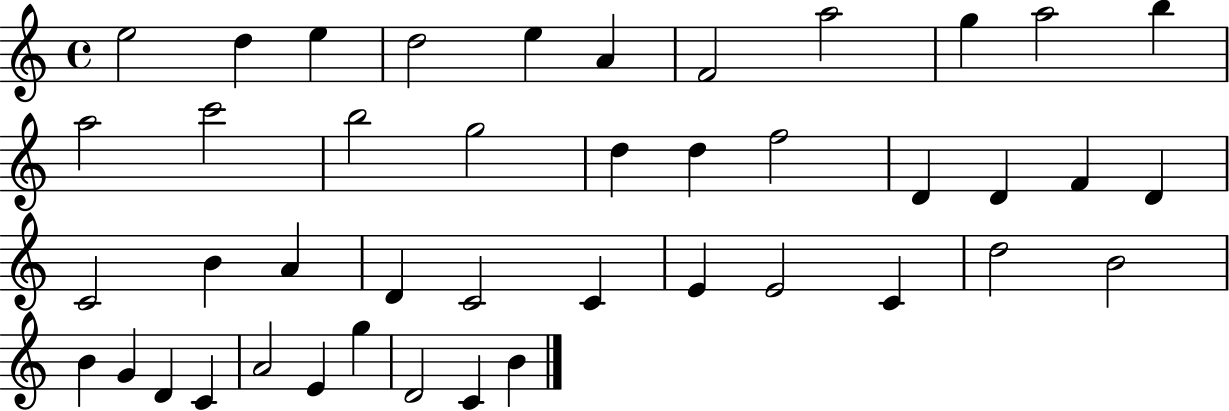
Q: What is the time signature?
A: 4/4